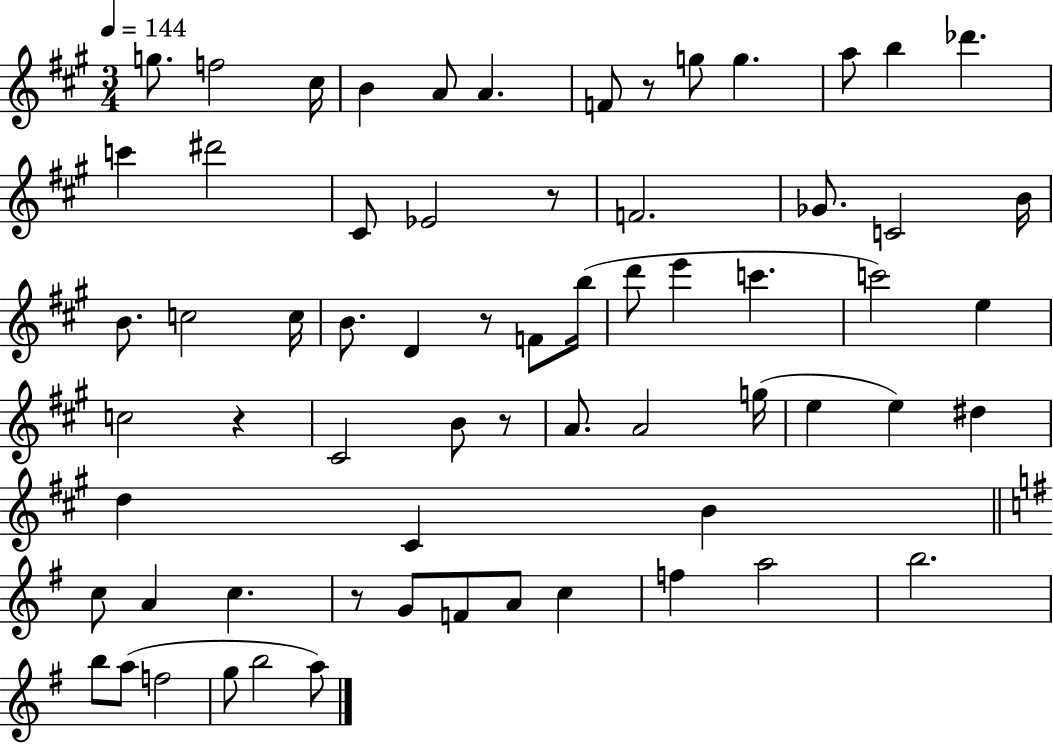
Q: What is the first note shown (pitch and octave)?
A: G5